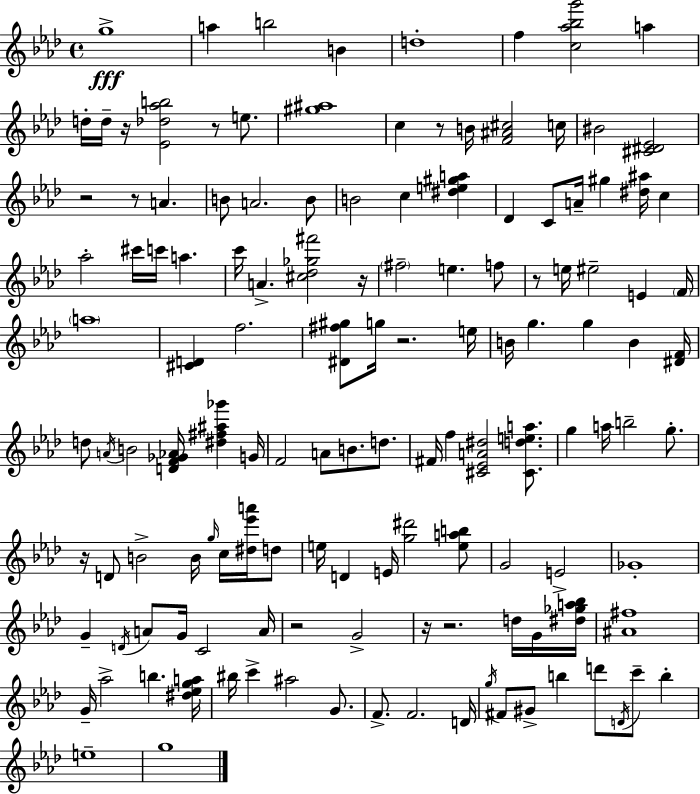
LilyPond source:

{
  \clef treble
  \time 4/4
  \defaultTimeSignature
  \key aes \major
  g''1->\fff | a''4 b''2 b'4 | d''1-. | f''4 <c'' aes'' bes'' g'''>2 a''4 | \break d''16-. d''16-- r16 <ees' des'' aes'' b''>2 r8 e''8. | <gis'' ais''>1 | c''4 r8 b'16 <f' ais' cis''>2 c''16 | bis'2 <cis' dis' ees'>2 | \break r2 r8 a'4. | b'8 a'2. b'8 | b'2 c''4 <dis'' e'' gis'' a''>4 | des'4 c'8 a'16-- gis''4 <dis'' ais''>16 c''4 | \break aes''2-. cis'''16 c'''16 a''4. | c'''16 a'4.-> <cis'' des'' ges'' fis'''>2 r16 | \parenthesize fis''2-- e''4. f''8 | r8 e''16 eis''2-- e'4 \parenthesize f'16 | \break \parenthesize a''1 | <cis' d'>4 f''2. | <dis' fis'' gis''>8 g''16 r2. e''16 | b'16 g''4. g''4 b'4 <dis' f'>16 | \break d''8 \acciaccatura { a'16 } b'2 <d' f' ges' aes'>16 <dis'' fis'' ais'' ges'''>4 g'16 | f'2 a'8 b'8. d''8. | fis'16 f''4 <cis' ees' a' dis''>2 <cis' d'' e'' a''>8. | g''4 a''16 b''2-- g''8.-. | \break r16 d'8 b'2-> b'16 \grace { g''16 } c''16 <dis'' ees''' a'''>16 d''8 | e''16 d'4 e'16 <g'' dis'''>2 <e'' a'' b''>8 | g'2 e'2-> | ges'1-. | \break g'4-- \acciaccatura { d'16 } a'8 g'16 c'2 a'16 | r2 g'2-> | r16 r2. d''16 g'16 <dis'' ges'' a'' bes''>16 | <ais' fis''>1 | \break g'16-- aes''2-> b''4. <dis'' ees'' g'' a''>16 | bis''16 c'''4-> ais''2 g'8. | f'8.-> f'2. d'16 | \acciaccatura { g''16 } fis'8 gis'8-> b''4 d'''8 \acciaccatura { d'16 } c'''8-- b''4-. | \break e''1-- | g''1 | \bar "|."
}